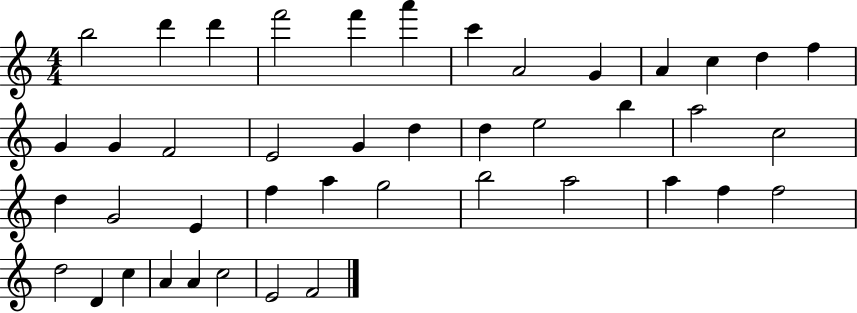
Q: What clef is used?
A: treble